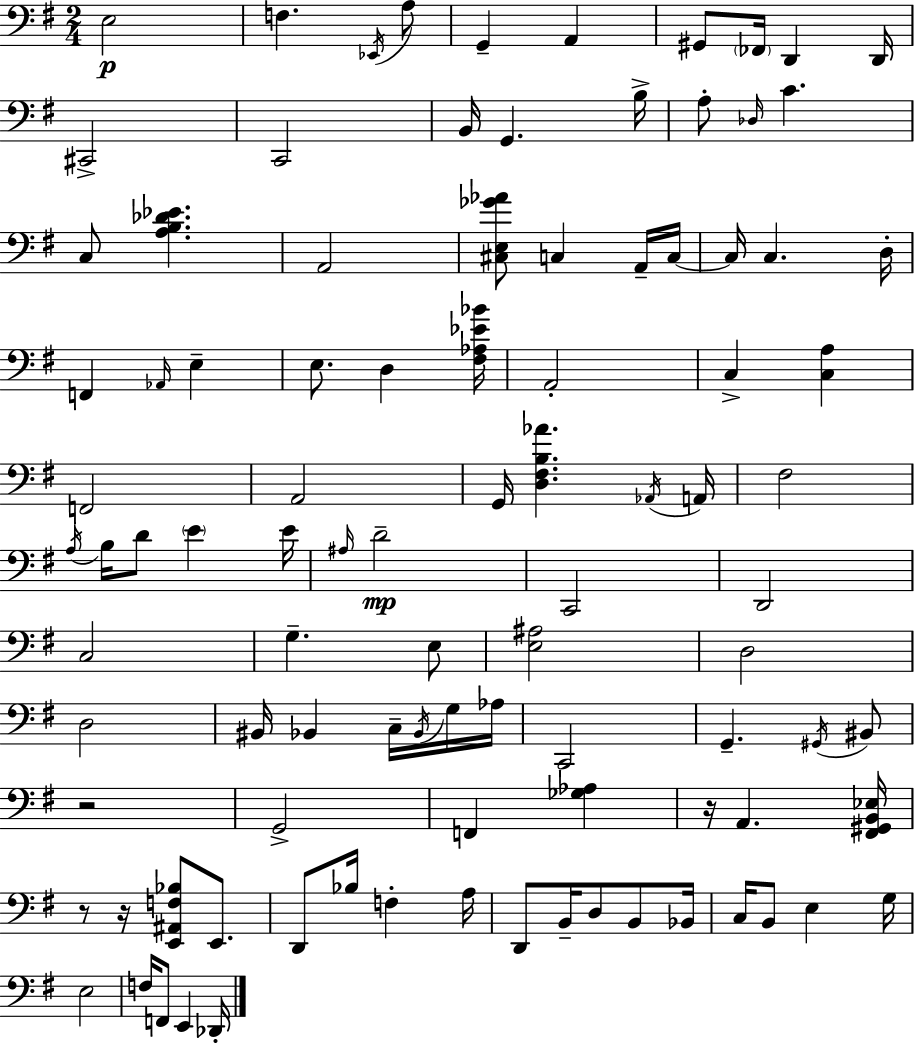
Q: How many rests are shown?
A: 4